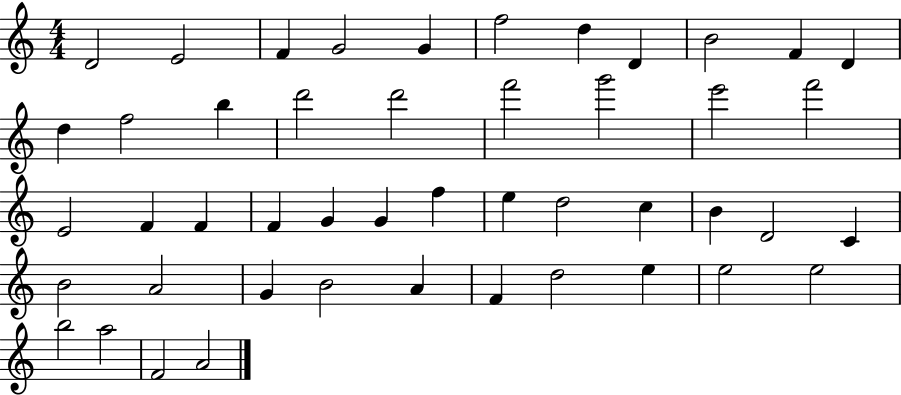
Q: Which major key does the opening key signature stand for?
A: C major